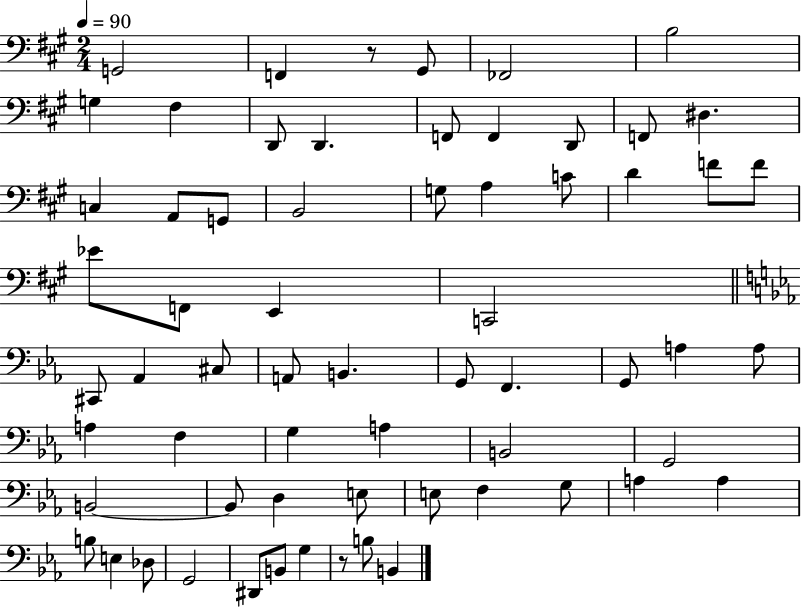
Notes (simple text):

G2/h F2/q R/e G#2/e Fb2/h B3/h G3/q F#3/q D2/e D2/q. F2/e F2/q D2/e F2/e D#3/q. C3/q A2/e G2/e B2/h G3/e A3/q C4/e D4/q F4/e F4/e Eb4/e F2/e E2/q C2/h C#2/e Ab2/q C#3/e A2/e B2/q. G2/e F2/q. G2/e A3/q A3/e A3/q F3/q G3/q A3/q B2/h G2/h B2/h B2/e D3/q E3/e E3/e F3/q G3/e A3/q A3/q B3/e E3/q Db3/e G2/h D#2/e B2/e G3/q R/e B3/e B2/q